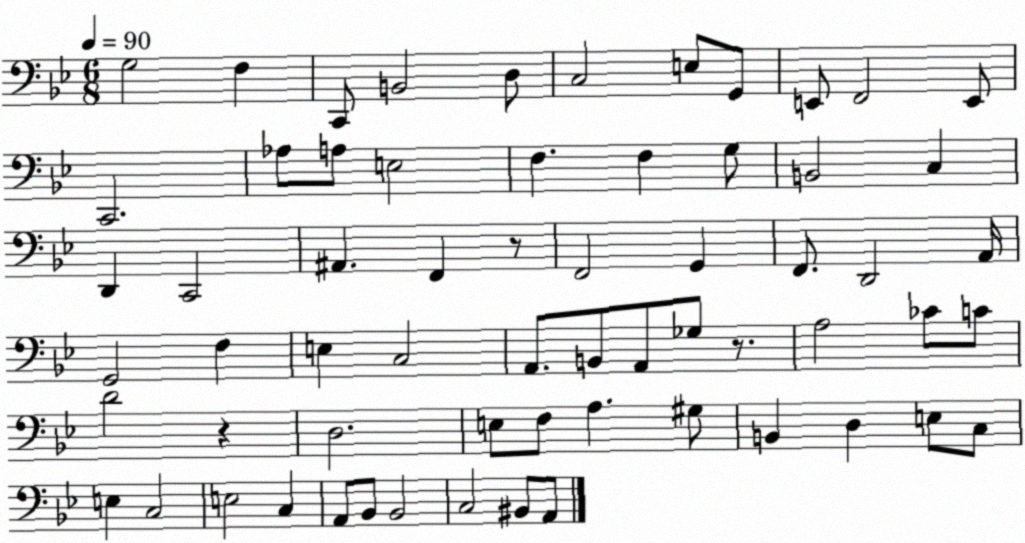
X:1
T:
M:6/8
L:1/8
Q:1/4=90
K:Bb clef=bass
G,4 F,2 | C,, =B,,4 D, | C,4 =E, G,, | =E,, F,,4 =E,, |
C,,6 | _A, =A, =E,4 | F,3 F,2 G, | =B,,4 C,2 |
D,,2 C,,4 | ^A,,3 F,,2 z | F,,4 G,,2 | F,,3/2 D,,4 A,,/2 |
G,,4 F,2 | =E,2 C,4 | A,,3/2 =B,, A,, _G, z3/2 | A,4 _C =C |
D4 z2 | D,6 | =E, F, A,3 ^G, | =B,,2 D,2 =E, C, |
=E,2 C,4 | =E,4 C,2 | A,, B,, B,,4 | C,4 ^B,, A,, |]